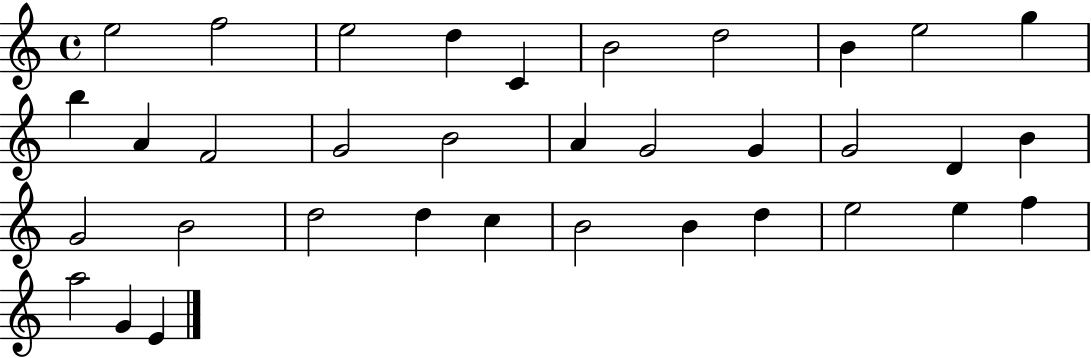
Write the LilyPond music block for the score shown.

{
  \clef treble
  \time 4/4
  \defaultTimeSignature
  \key c \major
  e''2 f''2 | e''2 d''4 c'4 | b'2 d''2 | b'4 e''2 g''4 | \break b''4 a'4 f'2 | g'2 b'2 | a'4 g'2 g'4 | g'2 d'4 b'4 | \break g'2 b'2 | d''2 d''4 c''4 | b'2 b'4 d''4 | e''2 e''4 f''4 | \break a''2 g'4 e'4 | \bar "|."
}